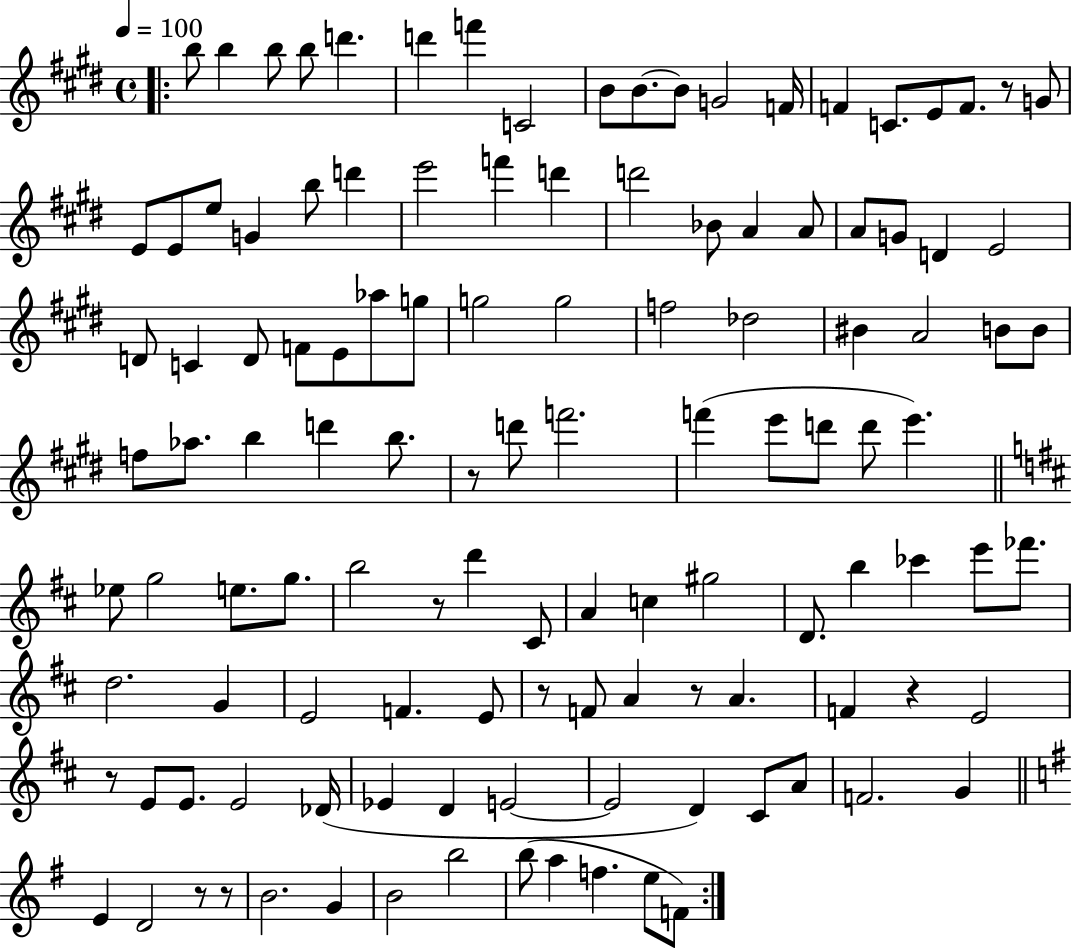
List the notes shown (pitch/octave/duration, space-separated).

B5/e B5/q B5/e B5/e D6/q. D6/q F6/q C4/h B4/e B4/e. B4/e G4/h F4/s F4/q C4/e. E4/e F4/e. R/e G4/e E4/e E4/e E5/e G4/q B5/e D6/q E6/h F6/q D6/q D6/h Bb4/e A4/q A4/e A4/e G4/e D4/q E4/h D4/e C4/q D4/e F4/e E4/e Ab5/e G5/e G5/h G5/h F5/h Db5/h B#4/q A4/h B4/e B4/e F5/e Ab5/e. B5/q D6/q B5/e. R/e D6/e F6/h. F6/q E6/e D6/e D6/e E6/q. Eb5/e G5/h E5/e. G5/e. B5/h R/e D6/q C#4/e A4/q C5/q G#5/h D4/e. B5/q Cb6/q E6/e Fb6/e. D5/h. G4/q E4/h F4/q. E4/e R/e F4/e A4/q R/e A4/q. F4/q R/q E4/h R/e E4/e E4/e. E4/h Db4/s Eb4/q D4/q E4/h E4/h D4/q C#4/e A4/e F4/h. G4/q E4/q D4/h R/e R/e B4/h. G4/q B4/h B5/h B5/e A5/q F5/q. E5/e F4/e